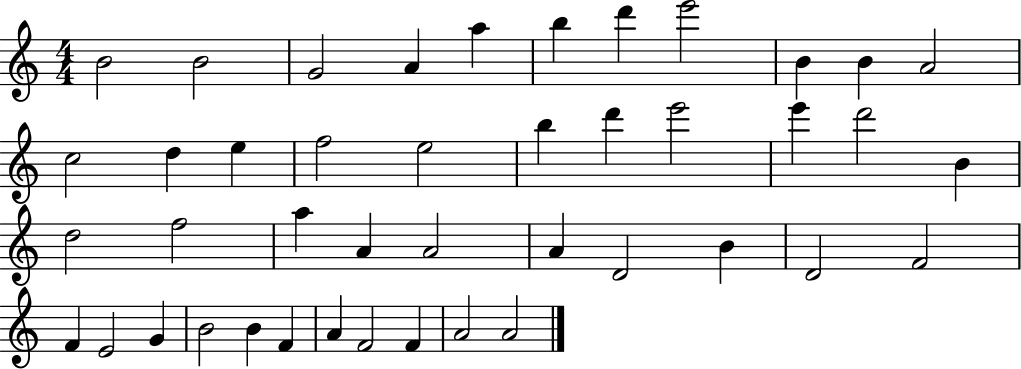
{
  \clef treble
  \numericTimeSignature
  \time 4/4
  \key c \major
  b'2 b'2 | g'2 a'4 a''4 | b''4 d'''4 e'''2 | b'4 b'4 a'2 | \break c''2 d''4 e''4 | f''2 e''2 | b''4 d'''4 e'''2 | e'''4 d'''2 b'4 | \break d''2 f''2 | a''4 a'4 a'2 | a'4 d'2 b'4 | d'2 f'2 | \break f'4 e'2 g'4 | b'2 b'4 f'4 | a'4 f'2 f'4 | a'2 a'2 | \break \bar "|."
}